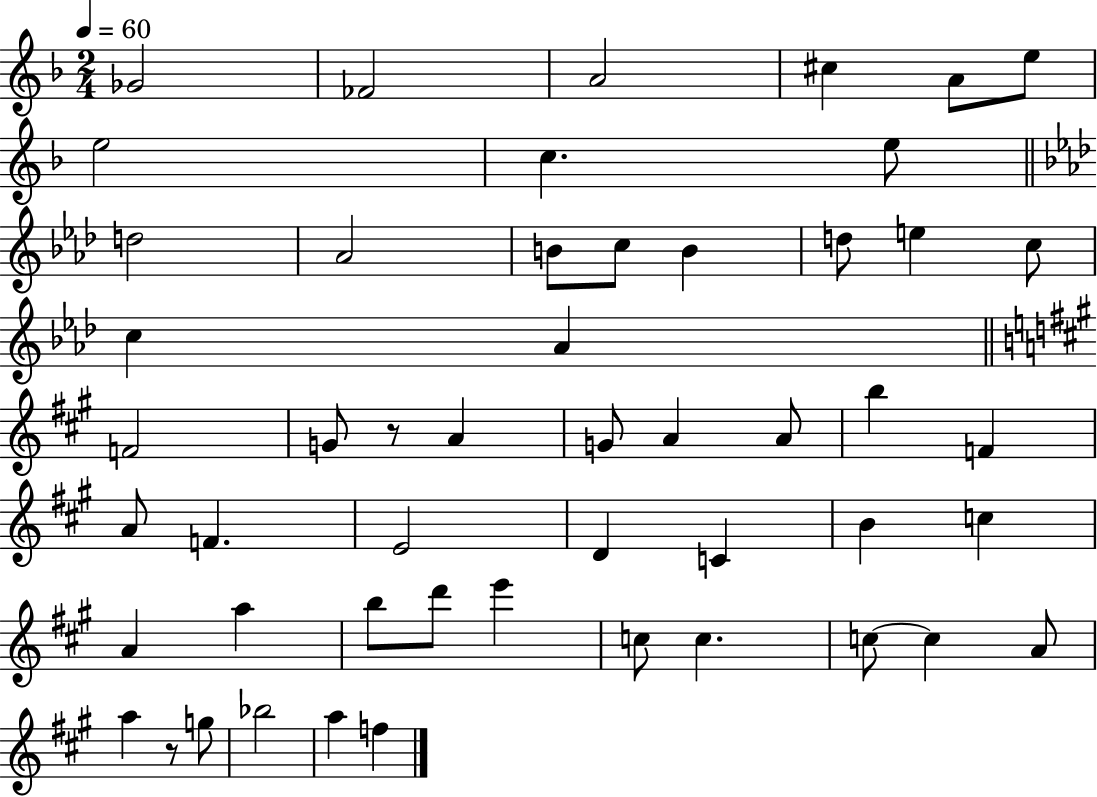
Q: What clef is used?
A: treble